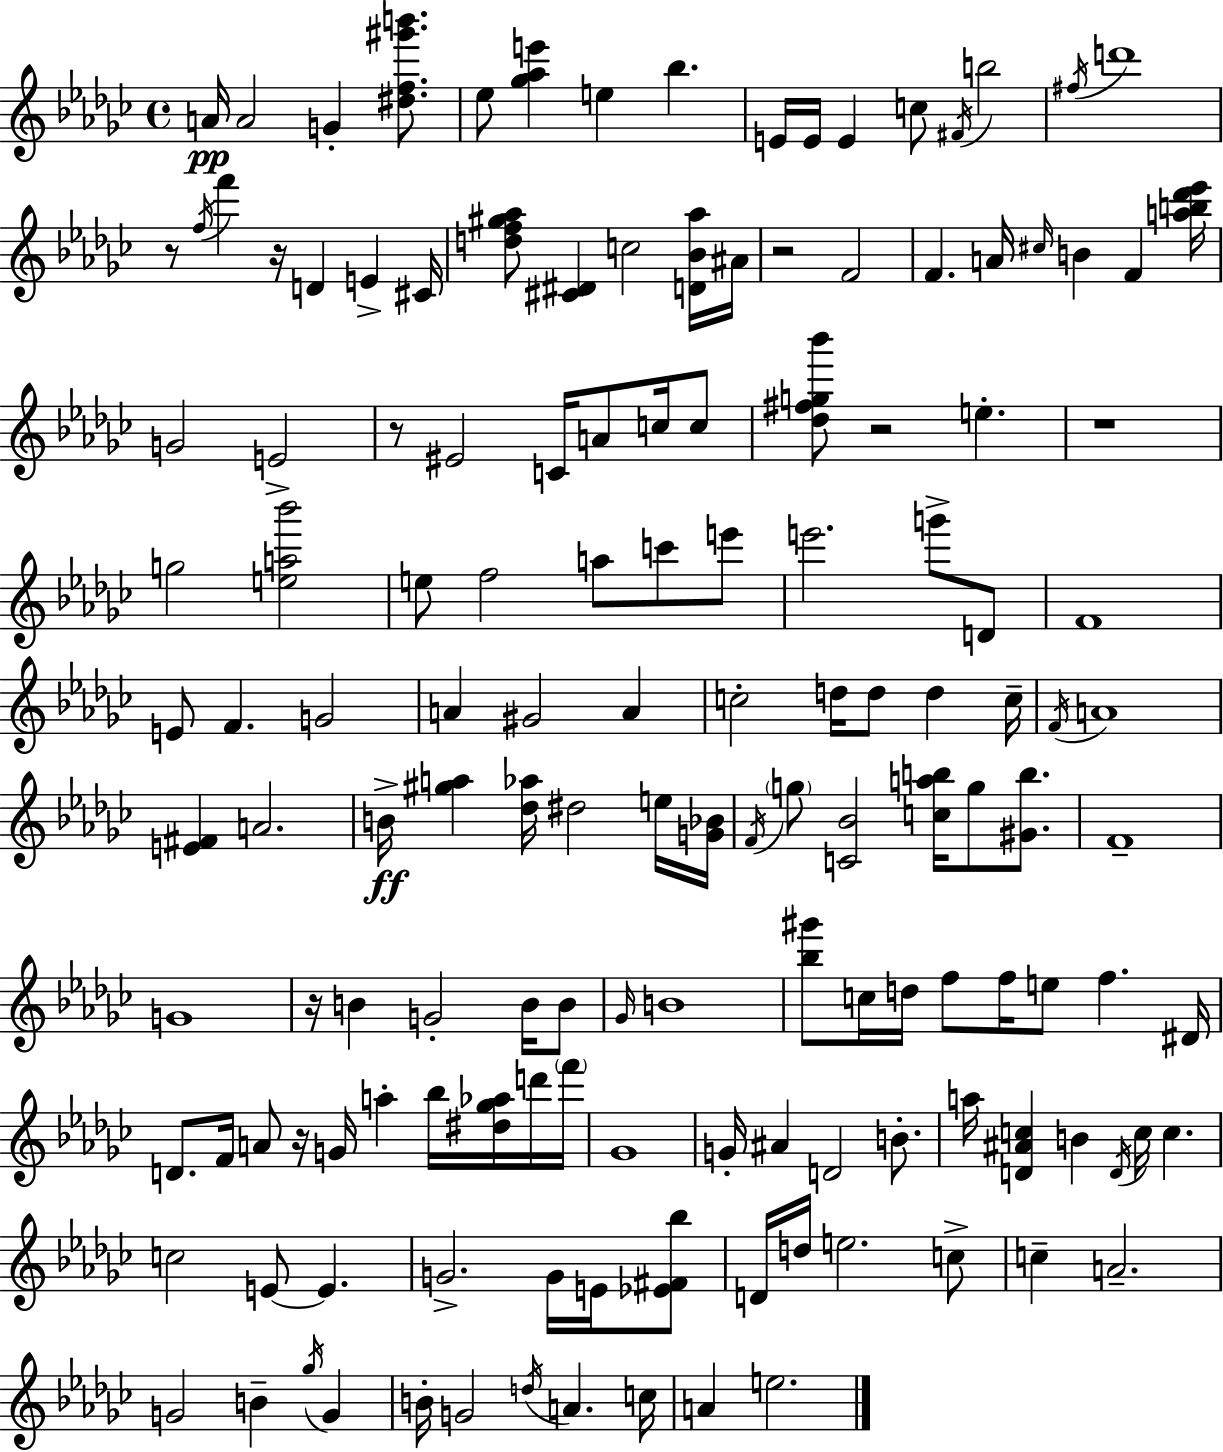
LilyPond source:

{
  \clef treble
  \time 4/4
  \defaultTimeSignature
  \key ees \minor
  a'16\pp a'2 g'4-. <dis'' f'' gis''' b'''>8. | ees''8 <ges'' aes'' e'''>4 e''4 bes''4. | e'16 e'16 e'4 c''8 \acciaccatura { fis'16 } b''2 | \acciaccatura { fis''16 } d'''1 | \break r8 \acciaccatura { f''16 } f'''4 r16 d'4 e'4-> cis'16 | <d'' f'' gis'' aes''>8 <cis' dis'>4 c''2 <d' bes' aes''>16 ais'16 | r2 f'2 | f'4. a'16 \grace { cis''16 } b'4 f'4 <a'' b'' des''' ees'''>16 | \break g'2 e'2-> | r8 eis'2 c'16 a'8 c''16 c''8 | <des'' fis'' g'' bes'''>8 r2 e''4.-. | r1 | \break g''2 <e'' a'' bes'''>2 | e''8 f''2 a''8 c'''8 e'''8 | e'''2. g'''8-> d'8 | f'1 | \break e'8 f'4. g'2 | a'4 gis'2 a'4 | c''2-. d''16 d''8 d''4 c''16-- | \acciaccatura { f'16 } a'1 | \break <e' fis'>4 a'2. | b'16->\ff <gis'' a''>4 <des'' aes''>16 dis''2 e''16 <g' bes'>16 | \acciaccatura { f'16 } \parenthesize g''8 <c' bes'>2 <c'' a'' b''>16 g''8 <gis' b''>8. | f'1-- | \break g'1 | r16 b'4 g'2-. b'16 b'8 | \grace { ges'16 } b'1 | <bes'' gis'''>8 c''16 d''16 f''8 f''16 e''8 f''4. dis'16 | \break d'8. f'16 a'8 r16 g'16 a''4-. bes''16 <dis'' ges'' aes''>16 d'''16 \parenthesize f'''16 | ges'1 | g'16-. ais'4 d'2 b'8.-. | a''16 <d' ais' c''>4 b'4 \acciaccatura { d'16 } c''16 c''4. | \break c''2 e'8~ e'4. | g'2.-> g'16 e'16 <ees' fis' bes''>8 | d'16 d''16 e''2. c''8-> | c''4-- a'2.-- | \break g'2 b'4-- \acciaccatura { ges''16 } g'4 | b'16-. g'2 \acciaccatura { d''16 } a'4. c''16 | a'4 e''2. | \bar "|."
}